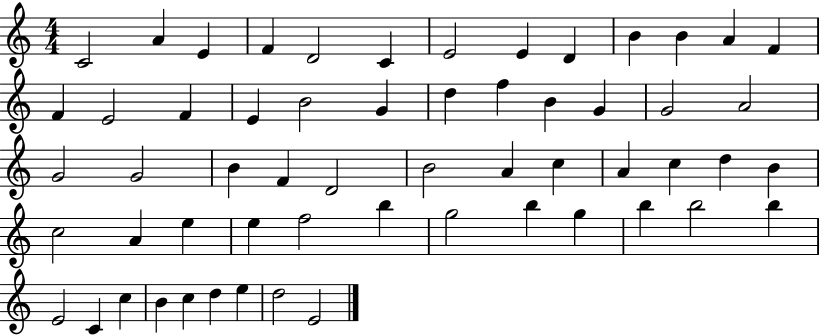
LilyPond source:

{
  \clef treble
  \numericTimeSignature
  \time 4/4
  \key c \major
  c'2 a'4 e'4 | f'4 d'2 c'4 | e'2 e'4 d'4 | b'4 b'4 a'4 f'4 | \break f'4 e'2 f'4 | e'4 b'2 g'4 | d''4 f''4 b'4 g'4 | g'2 a'2 | \break g'2 g'2 | b'4 f'4 d'2 | b'2 a'4 c''4 | a'4 c''4 d''4 b'4 | \break c''2 a'4 e''4 | e''4 f''2 b''4 | g''2 b''4 g''4 | b''4 b''2 b''4 | \break e'2 c'4 c''4 | b'4 c''4 d''4 e''4 | d''2 e'2 | \bar "|."
}